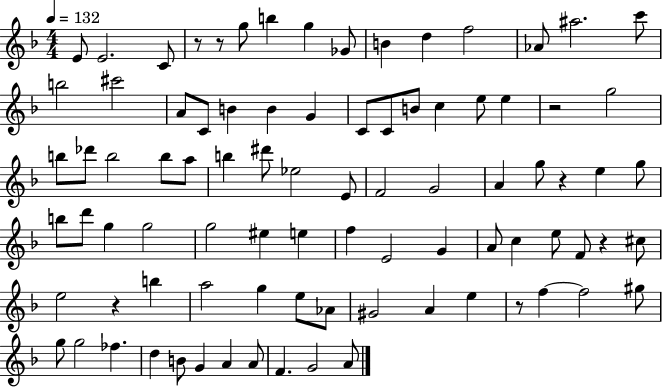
E4/e E4/h. C4/e R/e R/e G5/e B5/q G5/q Gb4/e B4/q D5/q F5/h Ab4/e A#5/h. C6/e B5/h C#6/h A4/e C4/e B4/q B4/q G4/q C4/e C4/e B4/e C5/q E5/e E5/q R/h G5/h B5/e Db6/e B5/h B5/e A5/e B5/q D#6/e Eb5/h E4/e F4/h G4/h A4/q G5/e R/q E5/q G5/e B5/e D6/e G5/q G5/h G5/h E#5/q E5/q F5/q E4/h G4/q A4/e C5/q E5/e F4/e R/q C#5/e E5/h R/q B5/q A5/h G5/q E5/e Ab4/e G#4/h A4/q E5/q R/e F5/q F5/h G#5/e G5/e G5/h Fb5/q. D5/q B4/e G4/q A4/q A4/e F4/q. G4/h A4/e